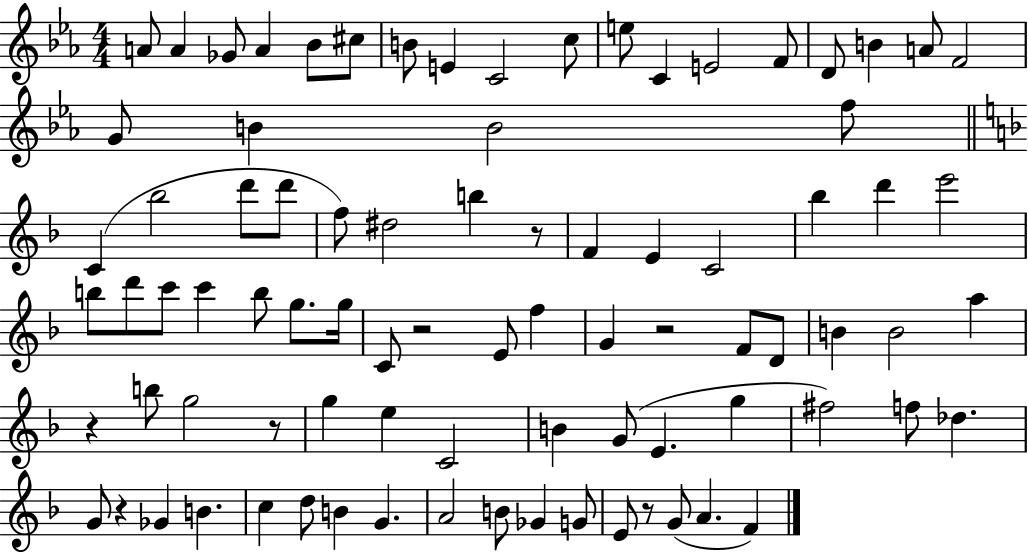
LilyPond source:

{
  \clef treble
  \numericTimeSignature
  \time 4/4
  \key ees \major
  a'8 a'4 ges'8 a'4 bes'8 cis''8 | b'8 e'4 c'2 c''8 | e''8 c'4 e'2 f'8 | d'8 b'4 a'8 f'2 | \break g'8 b'4 b'2 f''8 | \bar "||" \break \key f \major c'4( bes''2 d'''8 d'''8 | f''8) dis''2 b''4 r8 | f'4 e'4 c'2 | bes''4 d'''4 e'''2 | \break b''8 d'''8 c'''8 c'''4 b''8 g''8. g''16 | c'8 r2 e'8 f''4 | g'4 r2 f'8 d'8 | b'4 b'2 a''4 | \break r4 b''8 g''2 r8 | g''4 e''4 c'2 | b'4 g'8( e'4. g''4 | fis''2) f''8 des''4. | \break g'8 r4 ges'4 b'4. | c''4 d''8 b'4 g'4. | a'2 b'8 ges'4 g'8 | e'8 r8 g'8( a'4. f'4) | \break \bar "|."
}